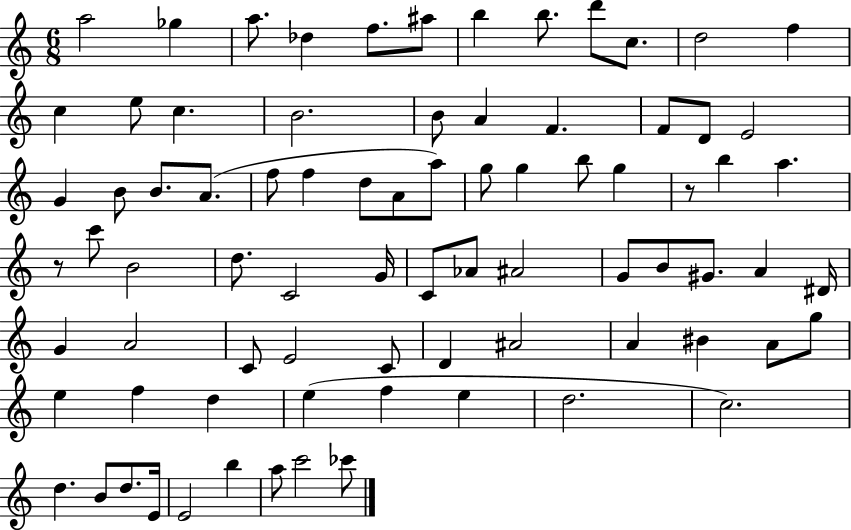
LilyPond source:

{
  \clef treble
  \numericTimeSignature
  \time 6/8
  \key c \major
  a''2 ges''4 | a''8. des''4 f''8. ais''8 | b''4 b''8. d'''8 c''8. | d''2 f''4 | \break c''4 e''8 c''4. | b'2. | b'8 a'4 f'4. | f'8 d'8 e'2 | \break g'4 b'8 b'8. a'8.( | f''8 f''4 d''8 a'8 a''8) | g''8 g''4 b''8 g''4 | r8 b''4 a''4. | \break r8 c'''8 b'2 | d''8. c'2 g'16 | c'8 aes'8 ais'2 | g'8 b'8 gis'8. a'4 dis'16 | \break g'4 a'2 | c'8 e'2 c'8 | d'4 ais'2 | a'4 bis'4 a'8 g''8 | \break e''4 f''4 d''4 | e''4( f''4 e''4 | d''2. | c''2.) | \break d''4. b'8 d''8. e'16 | e'2 b''4 | a''8 c'''2 ces'''8 | \bar "|."
}